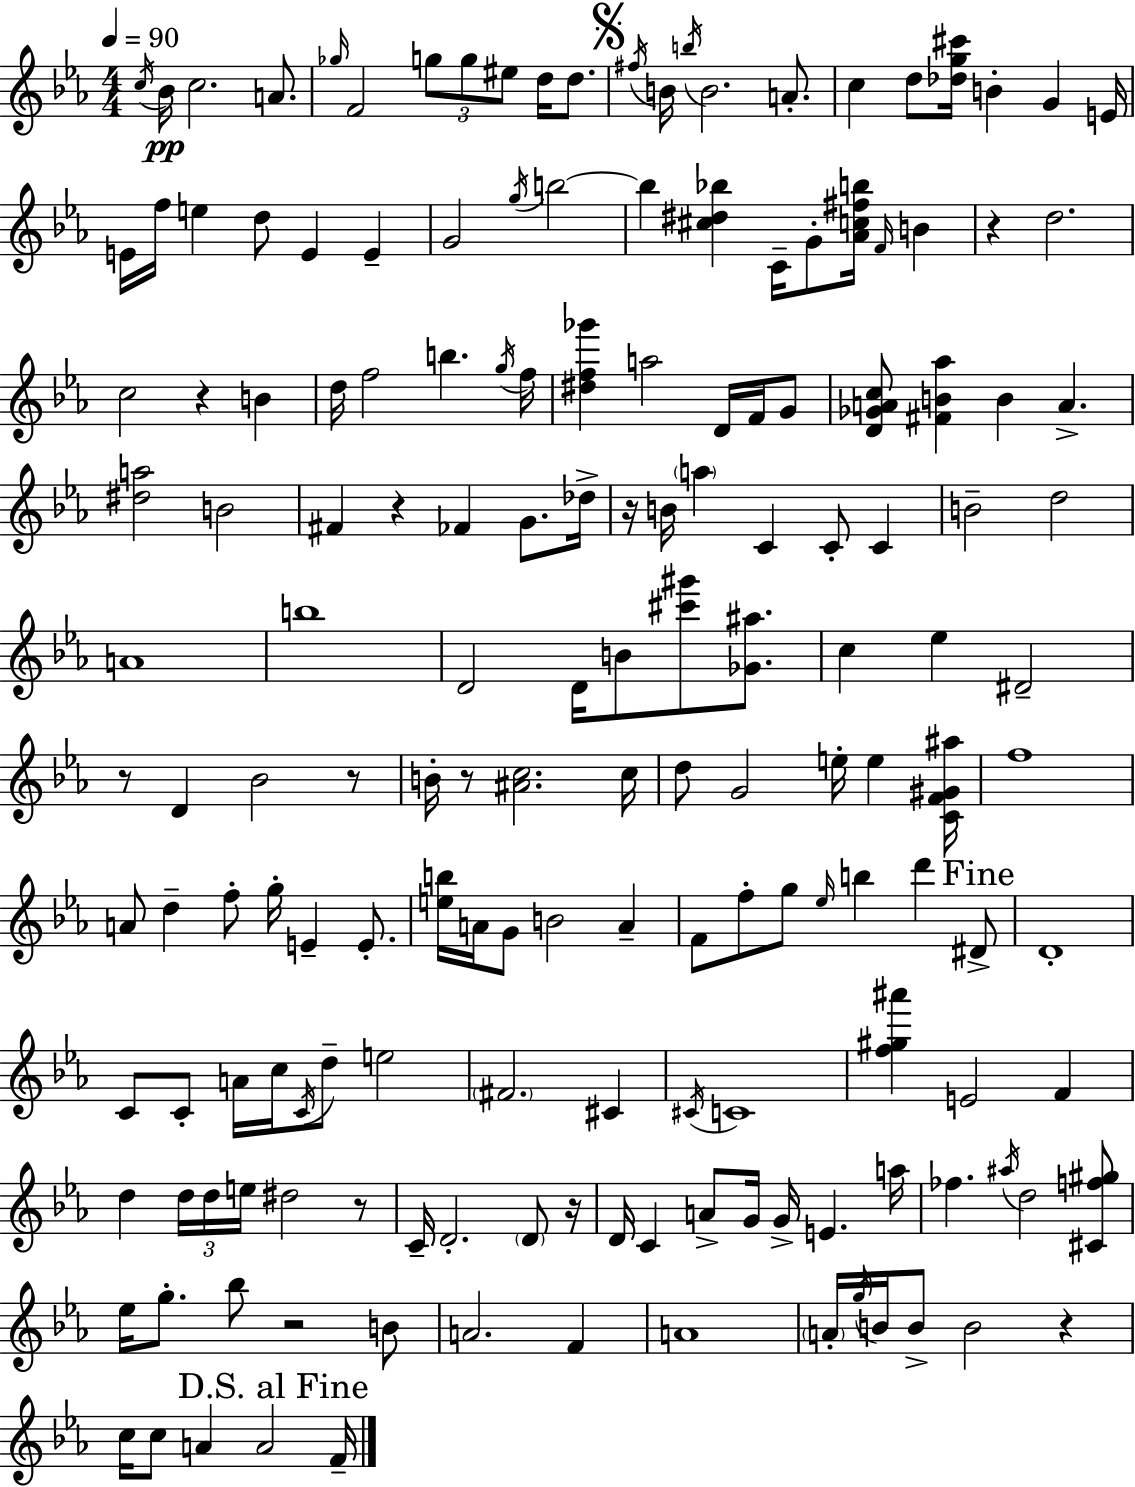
{C5/s} Bb4/s C5/h. A4/e. {Gb5/s} F4/h 3(G5/e G5/e E#5/e) D5/s D5/e. {F#5/s} B4/s {B5/s} B4/h. A4/e. C5/q D5/e [Db5,G5,C#6]/s B4/q G4/q E4/s E4/s F5/s E5/q D5/e E4/q E4/q G4/h {G5/s} B5/h B5/q [C#5,D#5,Bb5]/q C4/s G4/e [Ab4,C5,F#5,B5]/s {F4/s} B4/q R/q D5/h. C5/h R/q B4/q D5/s F5/h B5/q. {G5/s} F5/s [D#5,F5,Gb6]/q A5/h D4/s F4/s G4/e [D4,Gb4,A4,C5]/e [F#4,B4,Ab5]/q B4/q A4/q. [D#5,A5]/h B4/h F#4/q R/q Fb4/q G4/e. Db5/s R/s B4/s A5/q C4/q C4/e C4/q B4/h D5/h A4/w B5/w D4/h D4/s B4/e [C#6,G#6]/e [Gb4,A#5]/e. C5/q Eb5/q D#4/h R/e D4/q Bb4/h R/e B4/s R/e [A#4,C5]/h. C5/s D5/e G4/h E5/s E5/q [C4,F4,G#4,A#5]/s F5/w A4/e D5/q F5/e G5/s E4/q E4/e. [E5,B5]/s A4/s G4/e B4/h A4/q F4/e F5/e G5/e {Eb5/s} B5/q D6/q D#4/e D4/w C4/e C4/e A4/s C5/s {C4/s} D5/e E5/h F#4/h. C#4/q {C#4/s} C4/w [F5,G#5,A#6]/q E4/h F4/q D5/q 3(D5/s D5/s E5/s) D#5/h R/e C4/s D4/h. D4/e R/s D4/s C4/q A4/e G4/s G4/s E4/q. A5/s Fb5/q. {A#5/s} D5/h [C#4,F5,G#5]/e Eb5/s G5/e. Bb5/e R/h B4/e A4/h. F4/q A4/w A4/s {G5/s} B4/s B4/e B4/h R/q C5/s C5/e A4/q A4/h F4/s